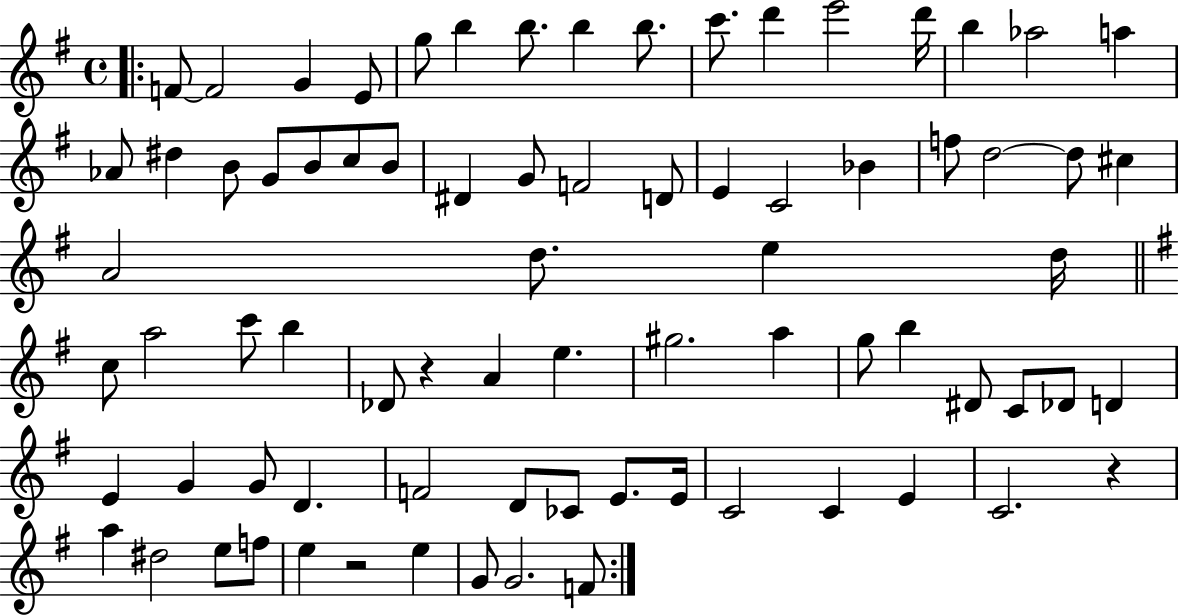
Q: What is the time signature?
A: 4/4